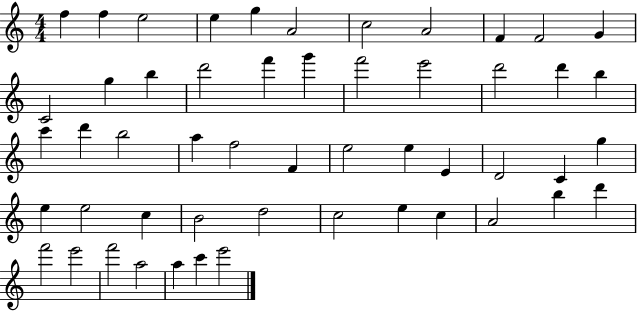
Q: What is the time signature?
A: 4/4